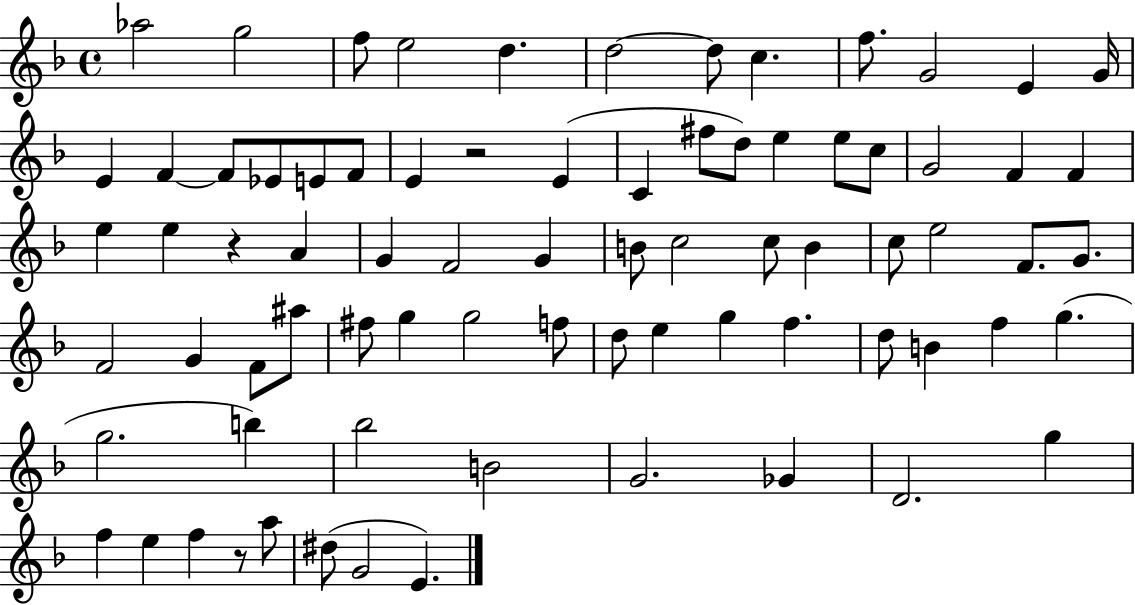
{
  \clef treble
  \time 4/4
  \defaultTimeSignature
  \key f \major
  aes''2 g''2 | f''8 e''2 d''4. | d''2~ d''8 c''4. | f''8. g'2 e'4 g'16 | \break e'4 f'4~ f'8 ees'8 e'8 f'8 | e'4 r2 e'4( | c'4 fis''8 d''8) e''4 e''8 c''8 | g'2 f'4 f'4 | \break e''4 e''4 r4 a'4 | g'4 f'2 g'4 | b'8 c''2 c''8 b'4 | c''8 e''2 f'8. g'8. | \break f'2 g'4 f'8 ais''8 | fis''8 g''4 g''2 f''8 | d''8 e''4 g''4 f''4. | d''8 b'4 f''4 g''4.( | \break g''2. b''4) | bes''2 b'2 | g'2. ges'4 | d'2. g''4 | \break f''4 e''4 f''4 r8 a''8 | dis''8( g'2 e'4.) | \bar "|."
}